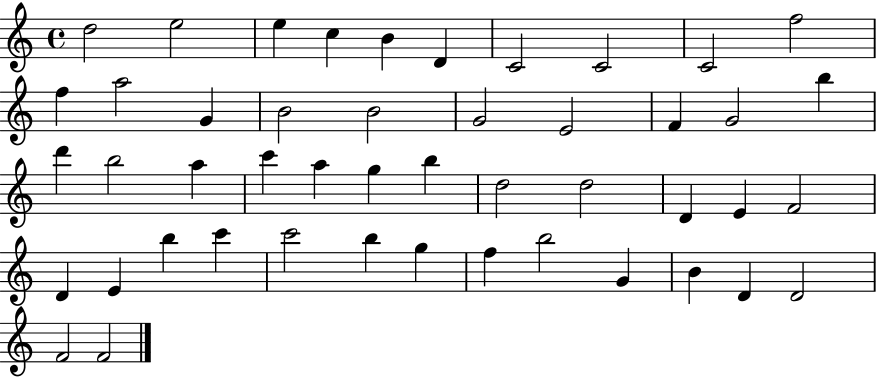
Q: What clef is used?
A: treble